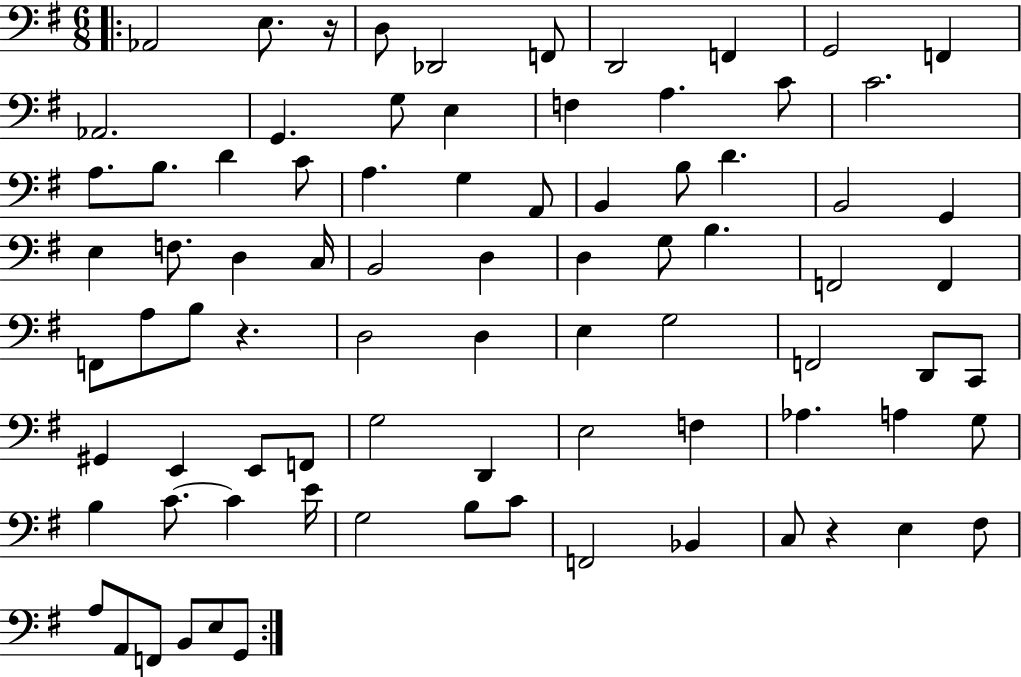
Ab2/h E3/e. R/s D3/e Db2/h F2/e D2/h F2/q G2/h F2/q Ab2/h. G2/q. G3/e E3/q F3/q A3/q. C4/e C4/h. A3/e. B3/e. D4/q C4/e A3/q. G3/q A2/e B2/q B3/e D4/q. B2/h G2/q E3/q F3/e. D3/q C3/s B2/h D3/q D3/q G3/e B3/q. F2/h F2/q F2/e A3/e B3/e R/q. D3/h D3/q E3/q G3/h F2/h D2/e C2/e G#2/q E2/q E2/e F2/e G3/h D2/q E3/h F3/q Ab3/q. A3/q G3/e B3/q C4/e. C4/q E4/s G3/h B3/e C4/e F2/h Bb2/q C3/e R/q E3/q F#3/e A3/e A2/e F2/e B2/e E3/e G2/e